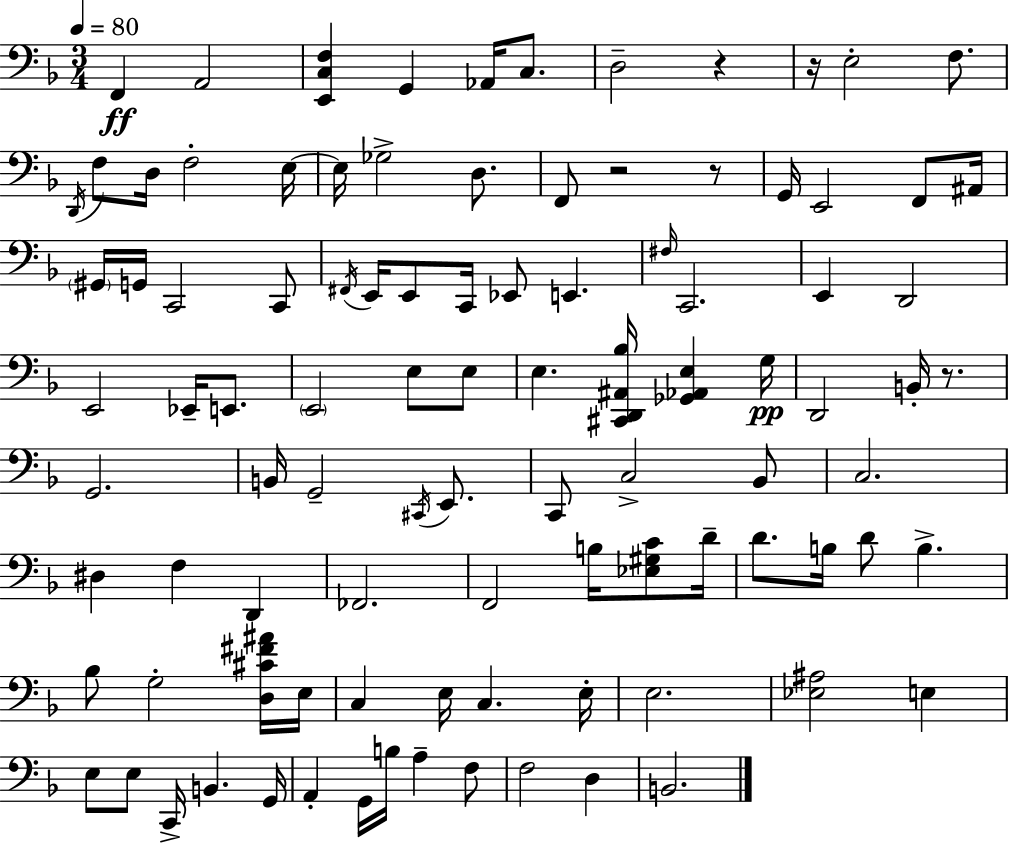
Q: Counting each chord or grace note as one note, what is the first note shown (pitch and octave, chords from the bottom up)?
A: F2